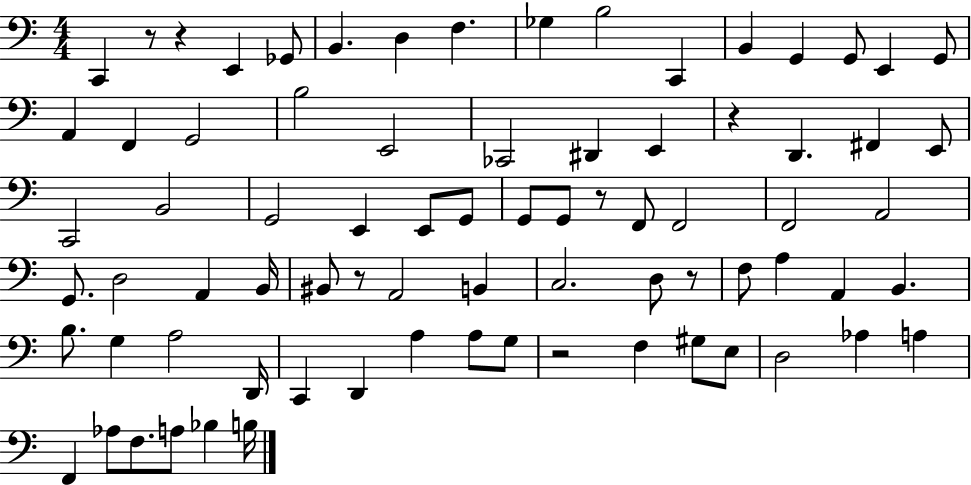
X:1
T:
M:4/4
L:1/8
K:C clef=bass
C,,2 z z2 E,,2 _G,, | B,,3 D,2 F,3 | _G,2 B,4 C,,2 | B,,2 G,,2 G,, E,,2 G,, |
A,,2 F,,2 G,,4 | B,4 E,,4 | _C,,4 ^D,,2 E,,2 | z2 D,,3 ^F,,2 E,, |
C,,4 B,,4 | G,,4 E,,2 E,, G,, | G,, G,, z F,, F,,4 | F,,4 A,,4 |
G,,3/2 D,4 A,,2 B,,/2 | ^B,, z A,,4 =B,,2 | C,6 D, z | F, A,2 A,,2 B,,3 |
B,3/2 G,2 A,4 D,,/2 | C,,2 D,,2 A,2 A, G, | z4 F,2 ^G, E, | D,4 _A,2 =A,2 |
F,,2 _A, F,3/2 =A, _B,2 =B,/2 |]